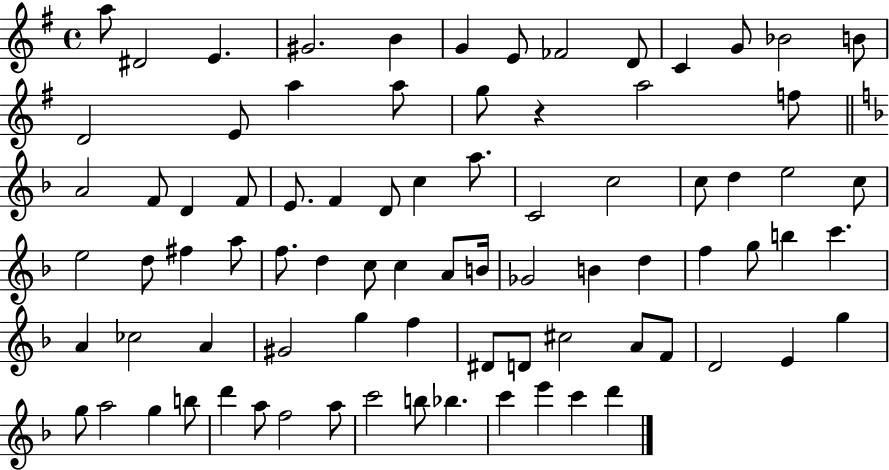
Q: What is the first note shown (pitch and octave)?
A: A5